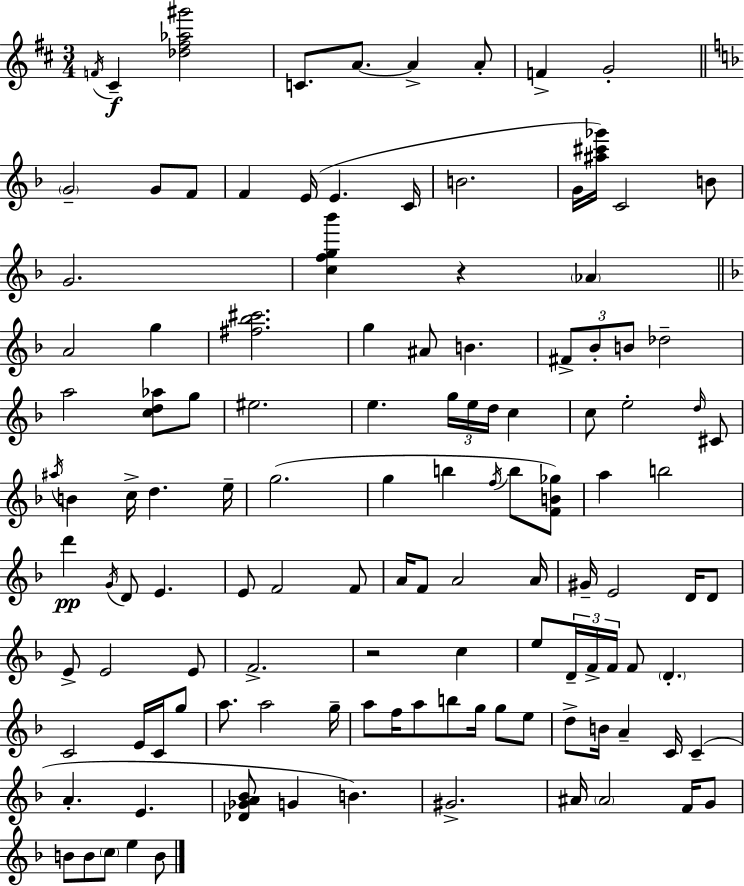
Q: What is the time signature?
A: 3/4